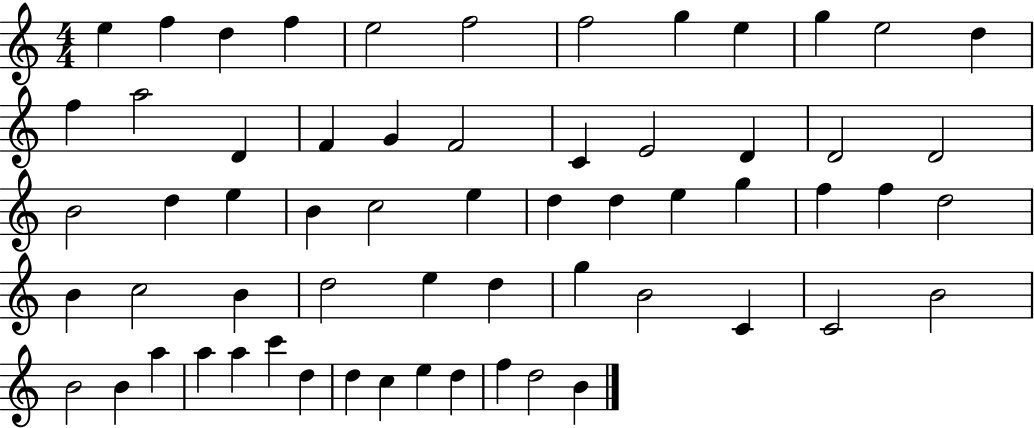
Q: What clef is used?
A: treble